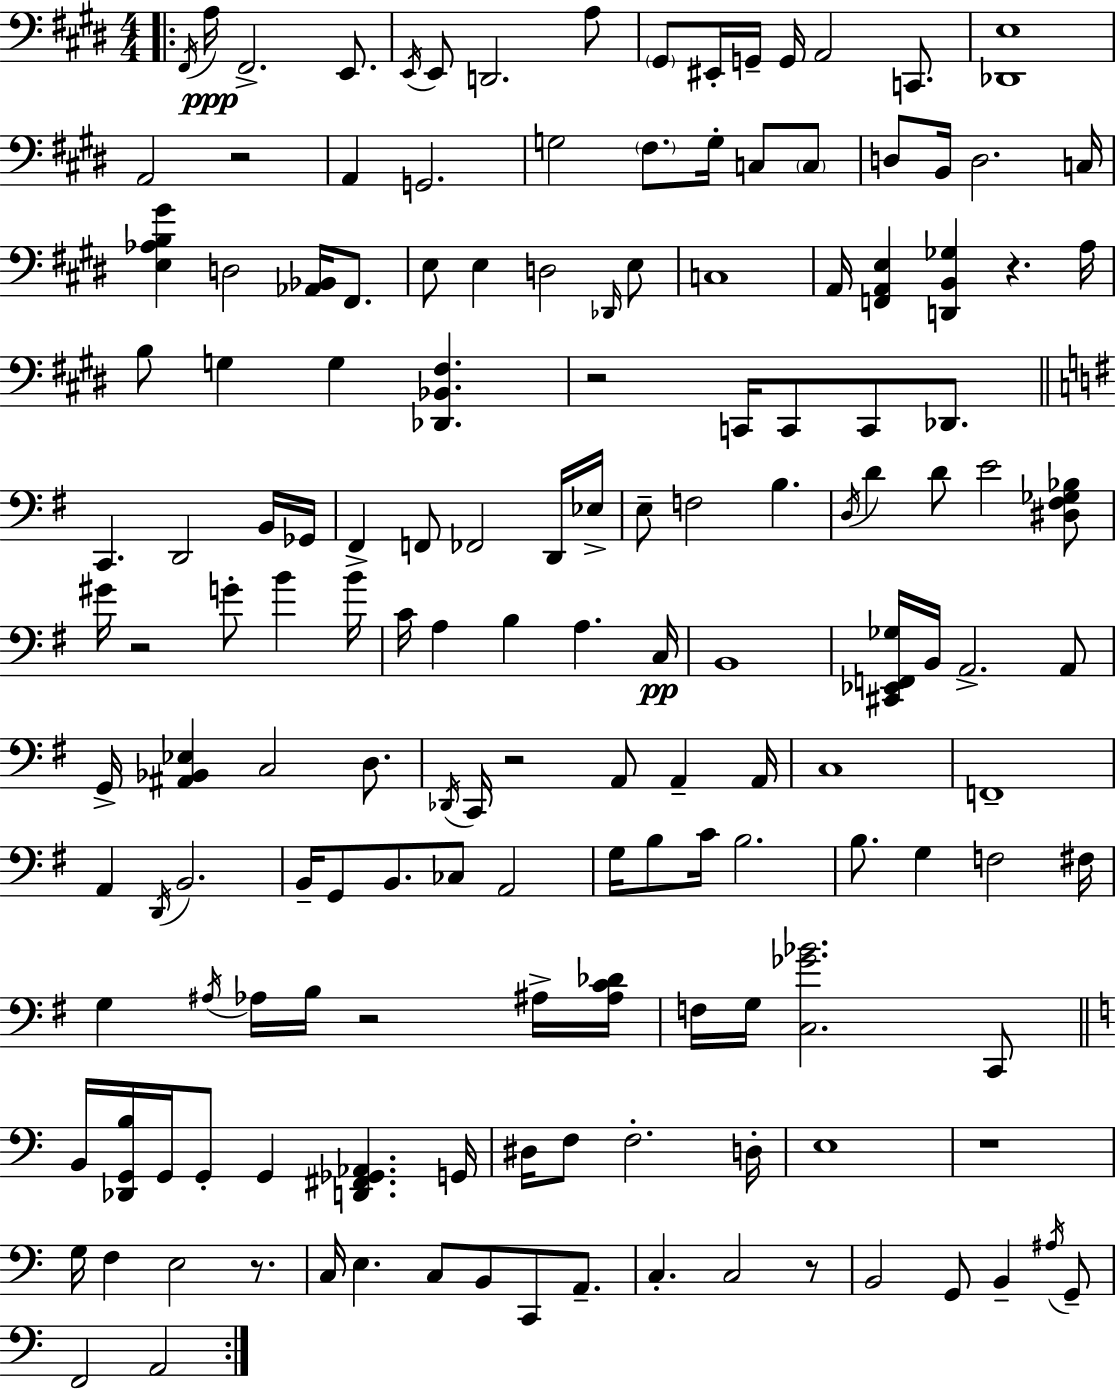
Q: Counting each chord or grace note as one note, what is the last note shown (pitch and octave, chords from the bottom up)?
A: A2